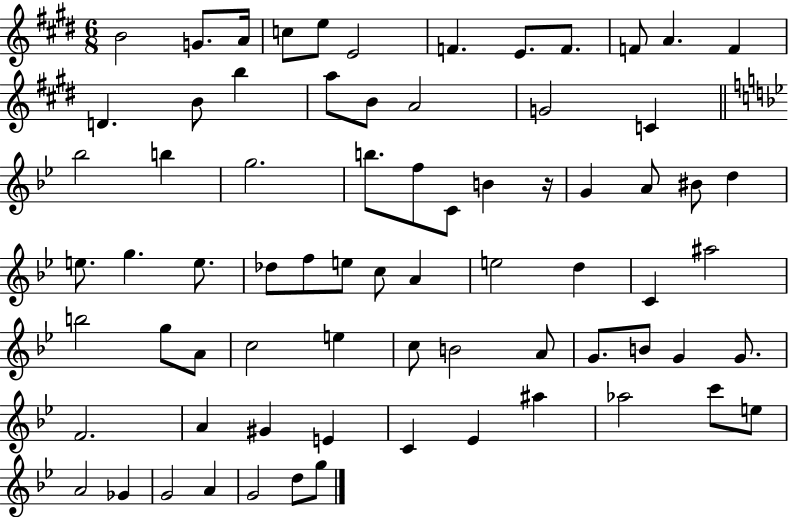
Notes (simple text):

B4/h G4/e. A4/s C5/e E5/e E4/h F4/q. E4/e. F4/e. F4/e A4/q. F4/q D4/q. B4/e B5/q A5/e B4/e A4/h G4/h C4/q Bb5/h B5/q G5/h. B5/e. F5/e C4/e B4/q R/s G4/q A4/e B#4/e D5/q E5/e. G5/q. E5/e. Db5/e F5/e E5/e C5/e A4/q E5/h D5/q C4/q A#5/h B5/h G5/e A4/e C5/h E5/q C5/e B4/h A4/e G4/e. B4/e G4/q G4/e. F4/h. A4/q G#4/q E4/q C4/q Eb4/q A#5/q Ab5/h C6/e E5/e A4/h Gb4/q G4/h A4/q G4/h D5/e G5/e